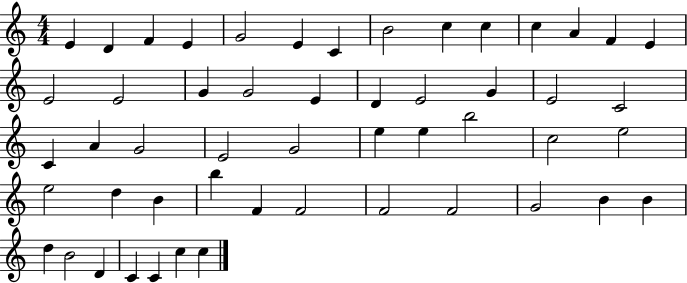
E4/q D4/q F4/q E4/q G4/h E4/q C4/q B4/h C5/q C5/q C5/q A4/q F4/q E4/q E4/h E4/h G4/q G4/h E4/q D4/q E4/h G4/q E4/h C4/h C4/q A4/q G4/h E4/h G4/h E5/q E5/q B5/h C5/h E5/h E5/h D5/q B4/q B5/q F4/q F4/h F4/h F4/h G4/h B4/q B4/q D5/q B4/h D4/q C4/q C4/q C5/q C5/q